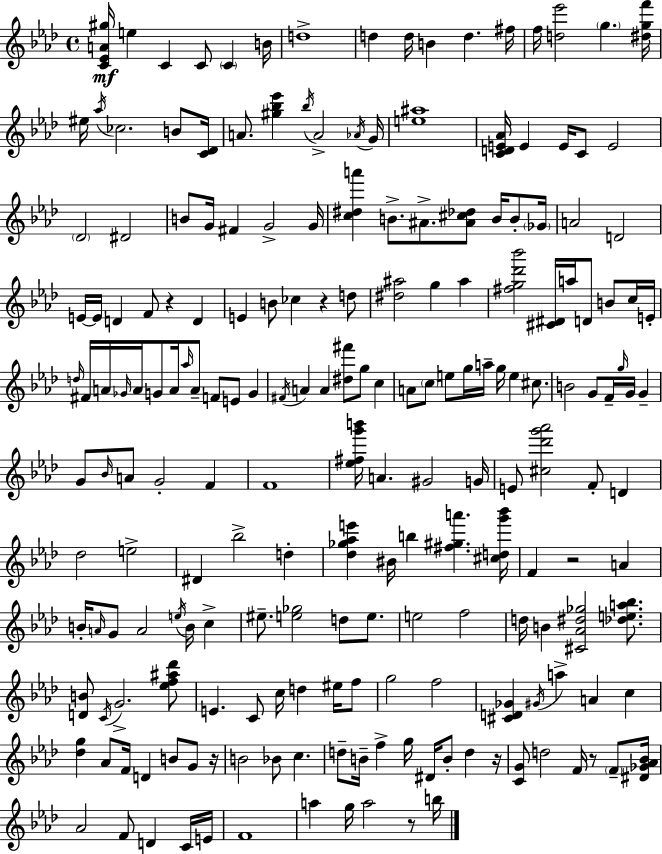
[C4,Eb4,A4,G#5]/s E5/q C4/q C4/e C4/q B4/s D5/w D5/q D5/s B4/q D5/q. F#5/s F5/s [D5,Eb6]/h G5/q. [D#5,G5,F6]/s E#5/s {Ab5/s} Cb5/h. B4/e [C4,Db4]/s A4/e. [G#5,Bb5,Eb6]/q {Bb5/s} A4/h {Ab4/s} G4/s [E5,A#5]/w [C4,D4,E4,Ab4]/s E4/q E4/s C4/e E4/h Db4/h D#4/h B4/e G4/s F#4/q G4/h G4/s [C5,D#5,A6]/q B4/e. A#4/e. [A#4,C#5,Db5]/e B4/s B4/e Gb4/s A4/h D4/h E4/s E4/s D4/q F4/e R/q D4/q E4/q B4/e Cb5/q R/q D5/e [D#5,A#5]/h G5/q A#5/q [F#5,G5,Db6,Bb6]/h [C#4,D#4]/s A5/s D4/e B4/e C5/s E4/s {D5/s} F#4/s A4/s {Gb4/s} A4/s G4/e A4/s {Ab5/s} A4/e F4/e E4/e G4/q {F#4/s} A4/q A4/q [D#5,F#6]/e G5/e C5/q A4/e C5/e E5/e G5/s A5/s G5/s E5/q C#5/e. B4/h G4/e F4/s {G5/s} G4/s G4/q G4/e {Bb4/s} A4/e G4/h F4/q F4/w [Eb5,F#5,G6,B6]/s A4/q. G#4/h G4/s E4/e [C#5,Db6,G6,Ab6]/h F4/e D4/q Db5/h E5/h D#4/q Bb5/h D5/q [Db5,Gb5,Ab5,E6]/q B#4/s B5/q [F#5,G#5,A6]/q. [C#5,D5,G6,Bb6]/s F4/q R/h A4/q B4/s {A4/s} G4/e A4/h {E5/s} B4/s C5/q E#5/e. [E5,Gb5]/h D5/e E5/e. E5/h F5/h D5/s B4/q [C#4,Ab4,D#5,Gb5]/h [Db5,E5,A5,Bb5]/e. [D4,B4]/e {C4/s} G4/h. [Eb5,F5,A#5,Db6]/e E4/q. C4/e C5/s D5/q E#5/s F5/e G5/h F5/h [C#4,D4,Gb4]/q {G#4/s} A5/q A4/q C5/q [Db5,G5]/q Ab4/e F4/s D4/q B4/e G4/e R/s B4/h Bb4/e C5/q. D5/e B4/s F5/q G5/s D#4/s B4/e D5/q R/s [C4,G4]/e D5/h F4/s R/e F4/e [D#4,Gb4,Ab4,Bb4]/s Ab4/h F4/e D4/q C4/s E4/s F4/w A5/q G5/s A5/h R/e B5/s